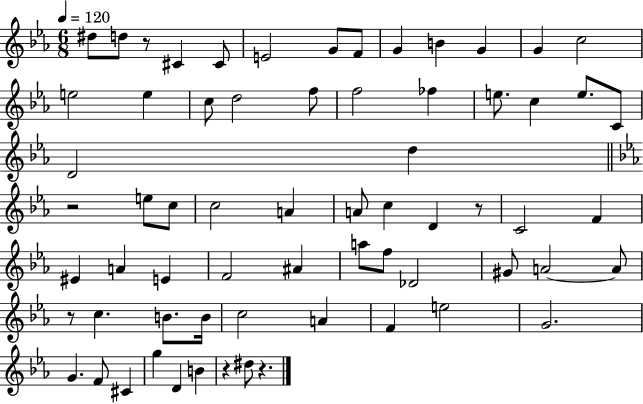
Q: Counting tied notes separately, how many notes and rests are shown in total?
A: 66